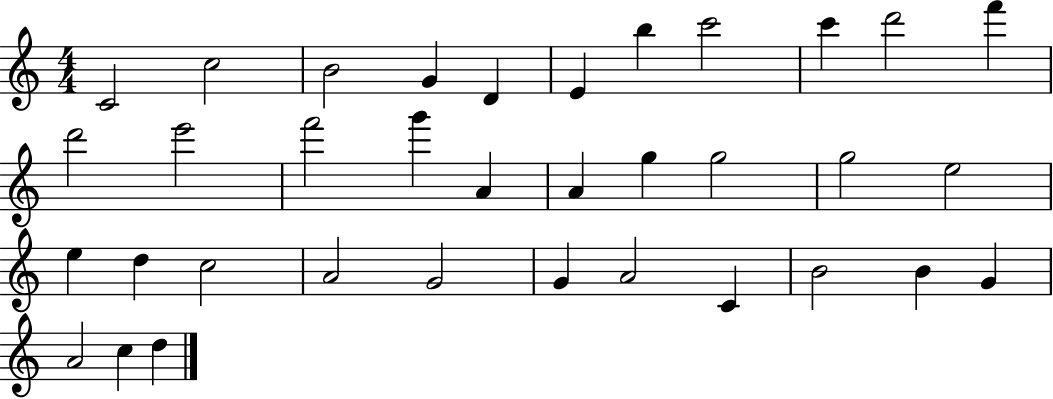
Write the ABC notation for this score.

X:1
T:
M:4/4
L:1/8
K:C
C4 c4 | B4 G2 D2 | E2 b2 c'4 | c'2 d'4 f'2 |
d'4 e'4 | f'4 g'2 A2 | A2 g2 g4 | g4 e4 |
e2 d2 c4 | A4 G4 | G2 A4 C2 | B4 B2 G2 |
A4 c2 d2 |]